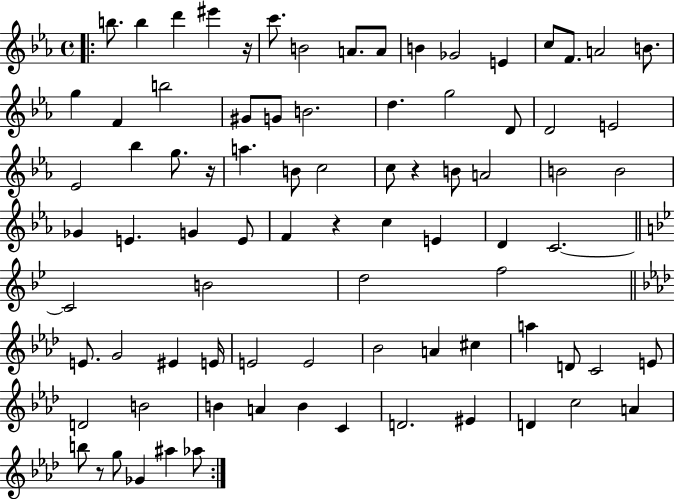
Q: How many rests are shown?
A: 5